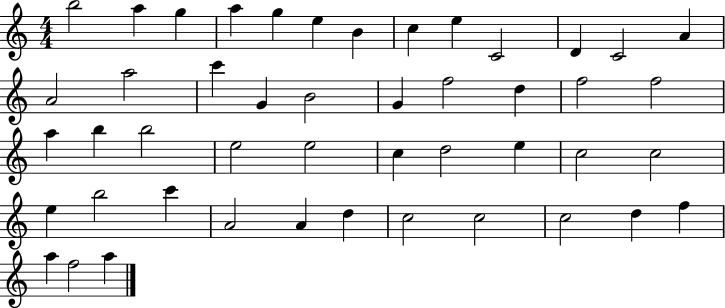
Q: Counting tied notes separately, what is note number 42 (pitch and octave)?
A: C5